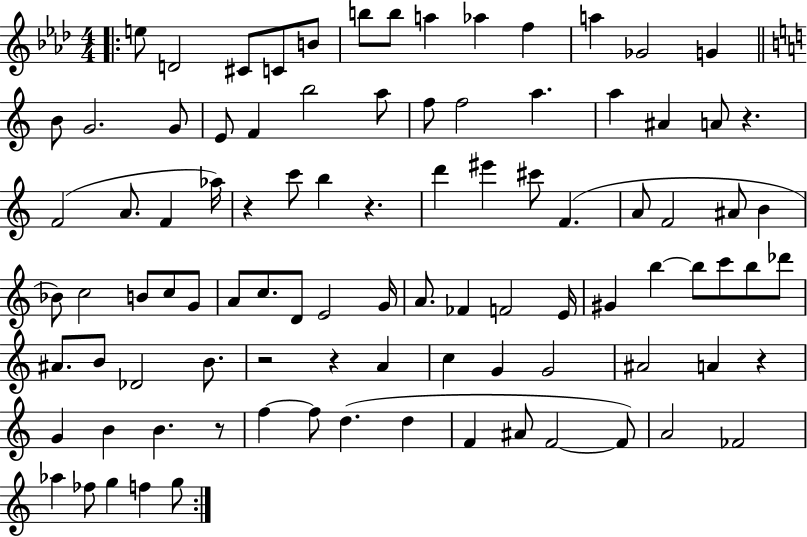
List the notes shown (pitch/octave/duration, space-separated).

E5/e D4/h C#4/e C4/e B4/e B5/e B5/e A5/q Ab5/q F5/q A5/q Gb4/h G4/q B4/e G4/h. G4/e E4/e F4/q B5/h A5/e F5/e F5/h A5/q. A5/q A#4/q A4/e R/q. F4/h A4/e. F4/q Ab5/s R/q C6/e B5/q R/q. D6/q E#6/q C#6/e F4/q. A4/e F4/h A#4/e B4/q Bb4/e C5/h B4/e C5/e G4/e A4/e C5/e. D4/e E4/h G4/s A4/e. Fb4/q F4/h E4/s G#4/q B5/q B5/e C6/e B5/e Db6/e A#4/e. B4/e Db4/h B4/e. R/h R/q A4/q C5/q G4/q G4/h A#4/h A4/q R/q G4/q B4/q B4/q. R/e F5/q F5/e D5/q. D5/q F4/q A#4/e F4/h F4/e A4/h Fb4/h Ab5/q Fb5/e G5/q F5/q G5/e